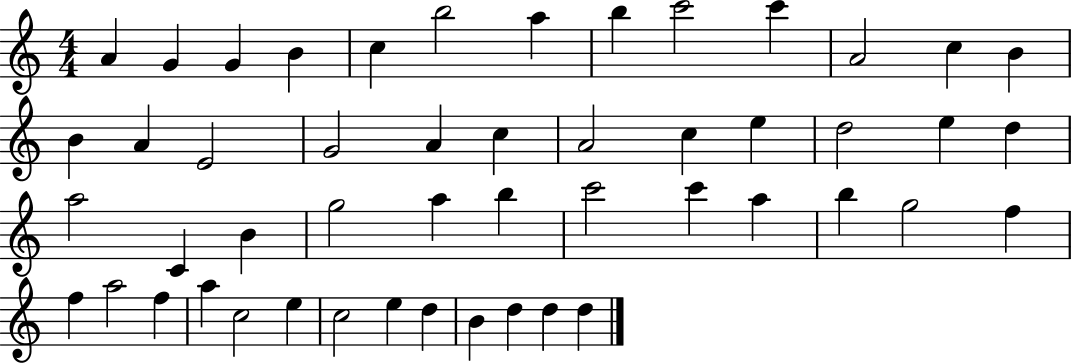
X:1
T:
M:4/4
L:1/8
K:C
A2 G2 G2 B2 | c2 b4 a2 | b2 c'4 c'2 | A4 c2 B2 |
B2 A2 E4 | G4 A2 c2 | A4 c2 e2 | d4 e2 d2 |
a4 C2 B2 | g4 a2 b2 | c'4 c'2 a2 | b2 g4 f2 |
f2 a4 f2 | a2 c4 e2 | c4 e2 d2 | B2 d2 d2 d2 |]